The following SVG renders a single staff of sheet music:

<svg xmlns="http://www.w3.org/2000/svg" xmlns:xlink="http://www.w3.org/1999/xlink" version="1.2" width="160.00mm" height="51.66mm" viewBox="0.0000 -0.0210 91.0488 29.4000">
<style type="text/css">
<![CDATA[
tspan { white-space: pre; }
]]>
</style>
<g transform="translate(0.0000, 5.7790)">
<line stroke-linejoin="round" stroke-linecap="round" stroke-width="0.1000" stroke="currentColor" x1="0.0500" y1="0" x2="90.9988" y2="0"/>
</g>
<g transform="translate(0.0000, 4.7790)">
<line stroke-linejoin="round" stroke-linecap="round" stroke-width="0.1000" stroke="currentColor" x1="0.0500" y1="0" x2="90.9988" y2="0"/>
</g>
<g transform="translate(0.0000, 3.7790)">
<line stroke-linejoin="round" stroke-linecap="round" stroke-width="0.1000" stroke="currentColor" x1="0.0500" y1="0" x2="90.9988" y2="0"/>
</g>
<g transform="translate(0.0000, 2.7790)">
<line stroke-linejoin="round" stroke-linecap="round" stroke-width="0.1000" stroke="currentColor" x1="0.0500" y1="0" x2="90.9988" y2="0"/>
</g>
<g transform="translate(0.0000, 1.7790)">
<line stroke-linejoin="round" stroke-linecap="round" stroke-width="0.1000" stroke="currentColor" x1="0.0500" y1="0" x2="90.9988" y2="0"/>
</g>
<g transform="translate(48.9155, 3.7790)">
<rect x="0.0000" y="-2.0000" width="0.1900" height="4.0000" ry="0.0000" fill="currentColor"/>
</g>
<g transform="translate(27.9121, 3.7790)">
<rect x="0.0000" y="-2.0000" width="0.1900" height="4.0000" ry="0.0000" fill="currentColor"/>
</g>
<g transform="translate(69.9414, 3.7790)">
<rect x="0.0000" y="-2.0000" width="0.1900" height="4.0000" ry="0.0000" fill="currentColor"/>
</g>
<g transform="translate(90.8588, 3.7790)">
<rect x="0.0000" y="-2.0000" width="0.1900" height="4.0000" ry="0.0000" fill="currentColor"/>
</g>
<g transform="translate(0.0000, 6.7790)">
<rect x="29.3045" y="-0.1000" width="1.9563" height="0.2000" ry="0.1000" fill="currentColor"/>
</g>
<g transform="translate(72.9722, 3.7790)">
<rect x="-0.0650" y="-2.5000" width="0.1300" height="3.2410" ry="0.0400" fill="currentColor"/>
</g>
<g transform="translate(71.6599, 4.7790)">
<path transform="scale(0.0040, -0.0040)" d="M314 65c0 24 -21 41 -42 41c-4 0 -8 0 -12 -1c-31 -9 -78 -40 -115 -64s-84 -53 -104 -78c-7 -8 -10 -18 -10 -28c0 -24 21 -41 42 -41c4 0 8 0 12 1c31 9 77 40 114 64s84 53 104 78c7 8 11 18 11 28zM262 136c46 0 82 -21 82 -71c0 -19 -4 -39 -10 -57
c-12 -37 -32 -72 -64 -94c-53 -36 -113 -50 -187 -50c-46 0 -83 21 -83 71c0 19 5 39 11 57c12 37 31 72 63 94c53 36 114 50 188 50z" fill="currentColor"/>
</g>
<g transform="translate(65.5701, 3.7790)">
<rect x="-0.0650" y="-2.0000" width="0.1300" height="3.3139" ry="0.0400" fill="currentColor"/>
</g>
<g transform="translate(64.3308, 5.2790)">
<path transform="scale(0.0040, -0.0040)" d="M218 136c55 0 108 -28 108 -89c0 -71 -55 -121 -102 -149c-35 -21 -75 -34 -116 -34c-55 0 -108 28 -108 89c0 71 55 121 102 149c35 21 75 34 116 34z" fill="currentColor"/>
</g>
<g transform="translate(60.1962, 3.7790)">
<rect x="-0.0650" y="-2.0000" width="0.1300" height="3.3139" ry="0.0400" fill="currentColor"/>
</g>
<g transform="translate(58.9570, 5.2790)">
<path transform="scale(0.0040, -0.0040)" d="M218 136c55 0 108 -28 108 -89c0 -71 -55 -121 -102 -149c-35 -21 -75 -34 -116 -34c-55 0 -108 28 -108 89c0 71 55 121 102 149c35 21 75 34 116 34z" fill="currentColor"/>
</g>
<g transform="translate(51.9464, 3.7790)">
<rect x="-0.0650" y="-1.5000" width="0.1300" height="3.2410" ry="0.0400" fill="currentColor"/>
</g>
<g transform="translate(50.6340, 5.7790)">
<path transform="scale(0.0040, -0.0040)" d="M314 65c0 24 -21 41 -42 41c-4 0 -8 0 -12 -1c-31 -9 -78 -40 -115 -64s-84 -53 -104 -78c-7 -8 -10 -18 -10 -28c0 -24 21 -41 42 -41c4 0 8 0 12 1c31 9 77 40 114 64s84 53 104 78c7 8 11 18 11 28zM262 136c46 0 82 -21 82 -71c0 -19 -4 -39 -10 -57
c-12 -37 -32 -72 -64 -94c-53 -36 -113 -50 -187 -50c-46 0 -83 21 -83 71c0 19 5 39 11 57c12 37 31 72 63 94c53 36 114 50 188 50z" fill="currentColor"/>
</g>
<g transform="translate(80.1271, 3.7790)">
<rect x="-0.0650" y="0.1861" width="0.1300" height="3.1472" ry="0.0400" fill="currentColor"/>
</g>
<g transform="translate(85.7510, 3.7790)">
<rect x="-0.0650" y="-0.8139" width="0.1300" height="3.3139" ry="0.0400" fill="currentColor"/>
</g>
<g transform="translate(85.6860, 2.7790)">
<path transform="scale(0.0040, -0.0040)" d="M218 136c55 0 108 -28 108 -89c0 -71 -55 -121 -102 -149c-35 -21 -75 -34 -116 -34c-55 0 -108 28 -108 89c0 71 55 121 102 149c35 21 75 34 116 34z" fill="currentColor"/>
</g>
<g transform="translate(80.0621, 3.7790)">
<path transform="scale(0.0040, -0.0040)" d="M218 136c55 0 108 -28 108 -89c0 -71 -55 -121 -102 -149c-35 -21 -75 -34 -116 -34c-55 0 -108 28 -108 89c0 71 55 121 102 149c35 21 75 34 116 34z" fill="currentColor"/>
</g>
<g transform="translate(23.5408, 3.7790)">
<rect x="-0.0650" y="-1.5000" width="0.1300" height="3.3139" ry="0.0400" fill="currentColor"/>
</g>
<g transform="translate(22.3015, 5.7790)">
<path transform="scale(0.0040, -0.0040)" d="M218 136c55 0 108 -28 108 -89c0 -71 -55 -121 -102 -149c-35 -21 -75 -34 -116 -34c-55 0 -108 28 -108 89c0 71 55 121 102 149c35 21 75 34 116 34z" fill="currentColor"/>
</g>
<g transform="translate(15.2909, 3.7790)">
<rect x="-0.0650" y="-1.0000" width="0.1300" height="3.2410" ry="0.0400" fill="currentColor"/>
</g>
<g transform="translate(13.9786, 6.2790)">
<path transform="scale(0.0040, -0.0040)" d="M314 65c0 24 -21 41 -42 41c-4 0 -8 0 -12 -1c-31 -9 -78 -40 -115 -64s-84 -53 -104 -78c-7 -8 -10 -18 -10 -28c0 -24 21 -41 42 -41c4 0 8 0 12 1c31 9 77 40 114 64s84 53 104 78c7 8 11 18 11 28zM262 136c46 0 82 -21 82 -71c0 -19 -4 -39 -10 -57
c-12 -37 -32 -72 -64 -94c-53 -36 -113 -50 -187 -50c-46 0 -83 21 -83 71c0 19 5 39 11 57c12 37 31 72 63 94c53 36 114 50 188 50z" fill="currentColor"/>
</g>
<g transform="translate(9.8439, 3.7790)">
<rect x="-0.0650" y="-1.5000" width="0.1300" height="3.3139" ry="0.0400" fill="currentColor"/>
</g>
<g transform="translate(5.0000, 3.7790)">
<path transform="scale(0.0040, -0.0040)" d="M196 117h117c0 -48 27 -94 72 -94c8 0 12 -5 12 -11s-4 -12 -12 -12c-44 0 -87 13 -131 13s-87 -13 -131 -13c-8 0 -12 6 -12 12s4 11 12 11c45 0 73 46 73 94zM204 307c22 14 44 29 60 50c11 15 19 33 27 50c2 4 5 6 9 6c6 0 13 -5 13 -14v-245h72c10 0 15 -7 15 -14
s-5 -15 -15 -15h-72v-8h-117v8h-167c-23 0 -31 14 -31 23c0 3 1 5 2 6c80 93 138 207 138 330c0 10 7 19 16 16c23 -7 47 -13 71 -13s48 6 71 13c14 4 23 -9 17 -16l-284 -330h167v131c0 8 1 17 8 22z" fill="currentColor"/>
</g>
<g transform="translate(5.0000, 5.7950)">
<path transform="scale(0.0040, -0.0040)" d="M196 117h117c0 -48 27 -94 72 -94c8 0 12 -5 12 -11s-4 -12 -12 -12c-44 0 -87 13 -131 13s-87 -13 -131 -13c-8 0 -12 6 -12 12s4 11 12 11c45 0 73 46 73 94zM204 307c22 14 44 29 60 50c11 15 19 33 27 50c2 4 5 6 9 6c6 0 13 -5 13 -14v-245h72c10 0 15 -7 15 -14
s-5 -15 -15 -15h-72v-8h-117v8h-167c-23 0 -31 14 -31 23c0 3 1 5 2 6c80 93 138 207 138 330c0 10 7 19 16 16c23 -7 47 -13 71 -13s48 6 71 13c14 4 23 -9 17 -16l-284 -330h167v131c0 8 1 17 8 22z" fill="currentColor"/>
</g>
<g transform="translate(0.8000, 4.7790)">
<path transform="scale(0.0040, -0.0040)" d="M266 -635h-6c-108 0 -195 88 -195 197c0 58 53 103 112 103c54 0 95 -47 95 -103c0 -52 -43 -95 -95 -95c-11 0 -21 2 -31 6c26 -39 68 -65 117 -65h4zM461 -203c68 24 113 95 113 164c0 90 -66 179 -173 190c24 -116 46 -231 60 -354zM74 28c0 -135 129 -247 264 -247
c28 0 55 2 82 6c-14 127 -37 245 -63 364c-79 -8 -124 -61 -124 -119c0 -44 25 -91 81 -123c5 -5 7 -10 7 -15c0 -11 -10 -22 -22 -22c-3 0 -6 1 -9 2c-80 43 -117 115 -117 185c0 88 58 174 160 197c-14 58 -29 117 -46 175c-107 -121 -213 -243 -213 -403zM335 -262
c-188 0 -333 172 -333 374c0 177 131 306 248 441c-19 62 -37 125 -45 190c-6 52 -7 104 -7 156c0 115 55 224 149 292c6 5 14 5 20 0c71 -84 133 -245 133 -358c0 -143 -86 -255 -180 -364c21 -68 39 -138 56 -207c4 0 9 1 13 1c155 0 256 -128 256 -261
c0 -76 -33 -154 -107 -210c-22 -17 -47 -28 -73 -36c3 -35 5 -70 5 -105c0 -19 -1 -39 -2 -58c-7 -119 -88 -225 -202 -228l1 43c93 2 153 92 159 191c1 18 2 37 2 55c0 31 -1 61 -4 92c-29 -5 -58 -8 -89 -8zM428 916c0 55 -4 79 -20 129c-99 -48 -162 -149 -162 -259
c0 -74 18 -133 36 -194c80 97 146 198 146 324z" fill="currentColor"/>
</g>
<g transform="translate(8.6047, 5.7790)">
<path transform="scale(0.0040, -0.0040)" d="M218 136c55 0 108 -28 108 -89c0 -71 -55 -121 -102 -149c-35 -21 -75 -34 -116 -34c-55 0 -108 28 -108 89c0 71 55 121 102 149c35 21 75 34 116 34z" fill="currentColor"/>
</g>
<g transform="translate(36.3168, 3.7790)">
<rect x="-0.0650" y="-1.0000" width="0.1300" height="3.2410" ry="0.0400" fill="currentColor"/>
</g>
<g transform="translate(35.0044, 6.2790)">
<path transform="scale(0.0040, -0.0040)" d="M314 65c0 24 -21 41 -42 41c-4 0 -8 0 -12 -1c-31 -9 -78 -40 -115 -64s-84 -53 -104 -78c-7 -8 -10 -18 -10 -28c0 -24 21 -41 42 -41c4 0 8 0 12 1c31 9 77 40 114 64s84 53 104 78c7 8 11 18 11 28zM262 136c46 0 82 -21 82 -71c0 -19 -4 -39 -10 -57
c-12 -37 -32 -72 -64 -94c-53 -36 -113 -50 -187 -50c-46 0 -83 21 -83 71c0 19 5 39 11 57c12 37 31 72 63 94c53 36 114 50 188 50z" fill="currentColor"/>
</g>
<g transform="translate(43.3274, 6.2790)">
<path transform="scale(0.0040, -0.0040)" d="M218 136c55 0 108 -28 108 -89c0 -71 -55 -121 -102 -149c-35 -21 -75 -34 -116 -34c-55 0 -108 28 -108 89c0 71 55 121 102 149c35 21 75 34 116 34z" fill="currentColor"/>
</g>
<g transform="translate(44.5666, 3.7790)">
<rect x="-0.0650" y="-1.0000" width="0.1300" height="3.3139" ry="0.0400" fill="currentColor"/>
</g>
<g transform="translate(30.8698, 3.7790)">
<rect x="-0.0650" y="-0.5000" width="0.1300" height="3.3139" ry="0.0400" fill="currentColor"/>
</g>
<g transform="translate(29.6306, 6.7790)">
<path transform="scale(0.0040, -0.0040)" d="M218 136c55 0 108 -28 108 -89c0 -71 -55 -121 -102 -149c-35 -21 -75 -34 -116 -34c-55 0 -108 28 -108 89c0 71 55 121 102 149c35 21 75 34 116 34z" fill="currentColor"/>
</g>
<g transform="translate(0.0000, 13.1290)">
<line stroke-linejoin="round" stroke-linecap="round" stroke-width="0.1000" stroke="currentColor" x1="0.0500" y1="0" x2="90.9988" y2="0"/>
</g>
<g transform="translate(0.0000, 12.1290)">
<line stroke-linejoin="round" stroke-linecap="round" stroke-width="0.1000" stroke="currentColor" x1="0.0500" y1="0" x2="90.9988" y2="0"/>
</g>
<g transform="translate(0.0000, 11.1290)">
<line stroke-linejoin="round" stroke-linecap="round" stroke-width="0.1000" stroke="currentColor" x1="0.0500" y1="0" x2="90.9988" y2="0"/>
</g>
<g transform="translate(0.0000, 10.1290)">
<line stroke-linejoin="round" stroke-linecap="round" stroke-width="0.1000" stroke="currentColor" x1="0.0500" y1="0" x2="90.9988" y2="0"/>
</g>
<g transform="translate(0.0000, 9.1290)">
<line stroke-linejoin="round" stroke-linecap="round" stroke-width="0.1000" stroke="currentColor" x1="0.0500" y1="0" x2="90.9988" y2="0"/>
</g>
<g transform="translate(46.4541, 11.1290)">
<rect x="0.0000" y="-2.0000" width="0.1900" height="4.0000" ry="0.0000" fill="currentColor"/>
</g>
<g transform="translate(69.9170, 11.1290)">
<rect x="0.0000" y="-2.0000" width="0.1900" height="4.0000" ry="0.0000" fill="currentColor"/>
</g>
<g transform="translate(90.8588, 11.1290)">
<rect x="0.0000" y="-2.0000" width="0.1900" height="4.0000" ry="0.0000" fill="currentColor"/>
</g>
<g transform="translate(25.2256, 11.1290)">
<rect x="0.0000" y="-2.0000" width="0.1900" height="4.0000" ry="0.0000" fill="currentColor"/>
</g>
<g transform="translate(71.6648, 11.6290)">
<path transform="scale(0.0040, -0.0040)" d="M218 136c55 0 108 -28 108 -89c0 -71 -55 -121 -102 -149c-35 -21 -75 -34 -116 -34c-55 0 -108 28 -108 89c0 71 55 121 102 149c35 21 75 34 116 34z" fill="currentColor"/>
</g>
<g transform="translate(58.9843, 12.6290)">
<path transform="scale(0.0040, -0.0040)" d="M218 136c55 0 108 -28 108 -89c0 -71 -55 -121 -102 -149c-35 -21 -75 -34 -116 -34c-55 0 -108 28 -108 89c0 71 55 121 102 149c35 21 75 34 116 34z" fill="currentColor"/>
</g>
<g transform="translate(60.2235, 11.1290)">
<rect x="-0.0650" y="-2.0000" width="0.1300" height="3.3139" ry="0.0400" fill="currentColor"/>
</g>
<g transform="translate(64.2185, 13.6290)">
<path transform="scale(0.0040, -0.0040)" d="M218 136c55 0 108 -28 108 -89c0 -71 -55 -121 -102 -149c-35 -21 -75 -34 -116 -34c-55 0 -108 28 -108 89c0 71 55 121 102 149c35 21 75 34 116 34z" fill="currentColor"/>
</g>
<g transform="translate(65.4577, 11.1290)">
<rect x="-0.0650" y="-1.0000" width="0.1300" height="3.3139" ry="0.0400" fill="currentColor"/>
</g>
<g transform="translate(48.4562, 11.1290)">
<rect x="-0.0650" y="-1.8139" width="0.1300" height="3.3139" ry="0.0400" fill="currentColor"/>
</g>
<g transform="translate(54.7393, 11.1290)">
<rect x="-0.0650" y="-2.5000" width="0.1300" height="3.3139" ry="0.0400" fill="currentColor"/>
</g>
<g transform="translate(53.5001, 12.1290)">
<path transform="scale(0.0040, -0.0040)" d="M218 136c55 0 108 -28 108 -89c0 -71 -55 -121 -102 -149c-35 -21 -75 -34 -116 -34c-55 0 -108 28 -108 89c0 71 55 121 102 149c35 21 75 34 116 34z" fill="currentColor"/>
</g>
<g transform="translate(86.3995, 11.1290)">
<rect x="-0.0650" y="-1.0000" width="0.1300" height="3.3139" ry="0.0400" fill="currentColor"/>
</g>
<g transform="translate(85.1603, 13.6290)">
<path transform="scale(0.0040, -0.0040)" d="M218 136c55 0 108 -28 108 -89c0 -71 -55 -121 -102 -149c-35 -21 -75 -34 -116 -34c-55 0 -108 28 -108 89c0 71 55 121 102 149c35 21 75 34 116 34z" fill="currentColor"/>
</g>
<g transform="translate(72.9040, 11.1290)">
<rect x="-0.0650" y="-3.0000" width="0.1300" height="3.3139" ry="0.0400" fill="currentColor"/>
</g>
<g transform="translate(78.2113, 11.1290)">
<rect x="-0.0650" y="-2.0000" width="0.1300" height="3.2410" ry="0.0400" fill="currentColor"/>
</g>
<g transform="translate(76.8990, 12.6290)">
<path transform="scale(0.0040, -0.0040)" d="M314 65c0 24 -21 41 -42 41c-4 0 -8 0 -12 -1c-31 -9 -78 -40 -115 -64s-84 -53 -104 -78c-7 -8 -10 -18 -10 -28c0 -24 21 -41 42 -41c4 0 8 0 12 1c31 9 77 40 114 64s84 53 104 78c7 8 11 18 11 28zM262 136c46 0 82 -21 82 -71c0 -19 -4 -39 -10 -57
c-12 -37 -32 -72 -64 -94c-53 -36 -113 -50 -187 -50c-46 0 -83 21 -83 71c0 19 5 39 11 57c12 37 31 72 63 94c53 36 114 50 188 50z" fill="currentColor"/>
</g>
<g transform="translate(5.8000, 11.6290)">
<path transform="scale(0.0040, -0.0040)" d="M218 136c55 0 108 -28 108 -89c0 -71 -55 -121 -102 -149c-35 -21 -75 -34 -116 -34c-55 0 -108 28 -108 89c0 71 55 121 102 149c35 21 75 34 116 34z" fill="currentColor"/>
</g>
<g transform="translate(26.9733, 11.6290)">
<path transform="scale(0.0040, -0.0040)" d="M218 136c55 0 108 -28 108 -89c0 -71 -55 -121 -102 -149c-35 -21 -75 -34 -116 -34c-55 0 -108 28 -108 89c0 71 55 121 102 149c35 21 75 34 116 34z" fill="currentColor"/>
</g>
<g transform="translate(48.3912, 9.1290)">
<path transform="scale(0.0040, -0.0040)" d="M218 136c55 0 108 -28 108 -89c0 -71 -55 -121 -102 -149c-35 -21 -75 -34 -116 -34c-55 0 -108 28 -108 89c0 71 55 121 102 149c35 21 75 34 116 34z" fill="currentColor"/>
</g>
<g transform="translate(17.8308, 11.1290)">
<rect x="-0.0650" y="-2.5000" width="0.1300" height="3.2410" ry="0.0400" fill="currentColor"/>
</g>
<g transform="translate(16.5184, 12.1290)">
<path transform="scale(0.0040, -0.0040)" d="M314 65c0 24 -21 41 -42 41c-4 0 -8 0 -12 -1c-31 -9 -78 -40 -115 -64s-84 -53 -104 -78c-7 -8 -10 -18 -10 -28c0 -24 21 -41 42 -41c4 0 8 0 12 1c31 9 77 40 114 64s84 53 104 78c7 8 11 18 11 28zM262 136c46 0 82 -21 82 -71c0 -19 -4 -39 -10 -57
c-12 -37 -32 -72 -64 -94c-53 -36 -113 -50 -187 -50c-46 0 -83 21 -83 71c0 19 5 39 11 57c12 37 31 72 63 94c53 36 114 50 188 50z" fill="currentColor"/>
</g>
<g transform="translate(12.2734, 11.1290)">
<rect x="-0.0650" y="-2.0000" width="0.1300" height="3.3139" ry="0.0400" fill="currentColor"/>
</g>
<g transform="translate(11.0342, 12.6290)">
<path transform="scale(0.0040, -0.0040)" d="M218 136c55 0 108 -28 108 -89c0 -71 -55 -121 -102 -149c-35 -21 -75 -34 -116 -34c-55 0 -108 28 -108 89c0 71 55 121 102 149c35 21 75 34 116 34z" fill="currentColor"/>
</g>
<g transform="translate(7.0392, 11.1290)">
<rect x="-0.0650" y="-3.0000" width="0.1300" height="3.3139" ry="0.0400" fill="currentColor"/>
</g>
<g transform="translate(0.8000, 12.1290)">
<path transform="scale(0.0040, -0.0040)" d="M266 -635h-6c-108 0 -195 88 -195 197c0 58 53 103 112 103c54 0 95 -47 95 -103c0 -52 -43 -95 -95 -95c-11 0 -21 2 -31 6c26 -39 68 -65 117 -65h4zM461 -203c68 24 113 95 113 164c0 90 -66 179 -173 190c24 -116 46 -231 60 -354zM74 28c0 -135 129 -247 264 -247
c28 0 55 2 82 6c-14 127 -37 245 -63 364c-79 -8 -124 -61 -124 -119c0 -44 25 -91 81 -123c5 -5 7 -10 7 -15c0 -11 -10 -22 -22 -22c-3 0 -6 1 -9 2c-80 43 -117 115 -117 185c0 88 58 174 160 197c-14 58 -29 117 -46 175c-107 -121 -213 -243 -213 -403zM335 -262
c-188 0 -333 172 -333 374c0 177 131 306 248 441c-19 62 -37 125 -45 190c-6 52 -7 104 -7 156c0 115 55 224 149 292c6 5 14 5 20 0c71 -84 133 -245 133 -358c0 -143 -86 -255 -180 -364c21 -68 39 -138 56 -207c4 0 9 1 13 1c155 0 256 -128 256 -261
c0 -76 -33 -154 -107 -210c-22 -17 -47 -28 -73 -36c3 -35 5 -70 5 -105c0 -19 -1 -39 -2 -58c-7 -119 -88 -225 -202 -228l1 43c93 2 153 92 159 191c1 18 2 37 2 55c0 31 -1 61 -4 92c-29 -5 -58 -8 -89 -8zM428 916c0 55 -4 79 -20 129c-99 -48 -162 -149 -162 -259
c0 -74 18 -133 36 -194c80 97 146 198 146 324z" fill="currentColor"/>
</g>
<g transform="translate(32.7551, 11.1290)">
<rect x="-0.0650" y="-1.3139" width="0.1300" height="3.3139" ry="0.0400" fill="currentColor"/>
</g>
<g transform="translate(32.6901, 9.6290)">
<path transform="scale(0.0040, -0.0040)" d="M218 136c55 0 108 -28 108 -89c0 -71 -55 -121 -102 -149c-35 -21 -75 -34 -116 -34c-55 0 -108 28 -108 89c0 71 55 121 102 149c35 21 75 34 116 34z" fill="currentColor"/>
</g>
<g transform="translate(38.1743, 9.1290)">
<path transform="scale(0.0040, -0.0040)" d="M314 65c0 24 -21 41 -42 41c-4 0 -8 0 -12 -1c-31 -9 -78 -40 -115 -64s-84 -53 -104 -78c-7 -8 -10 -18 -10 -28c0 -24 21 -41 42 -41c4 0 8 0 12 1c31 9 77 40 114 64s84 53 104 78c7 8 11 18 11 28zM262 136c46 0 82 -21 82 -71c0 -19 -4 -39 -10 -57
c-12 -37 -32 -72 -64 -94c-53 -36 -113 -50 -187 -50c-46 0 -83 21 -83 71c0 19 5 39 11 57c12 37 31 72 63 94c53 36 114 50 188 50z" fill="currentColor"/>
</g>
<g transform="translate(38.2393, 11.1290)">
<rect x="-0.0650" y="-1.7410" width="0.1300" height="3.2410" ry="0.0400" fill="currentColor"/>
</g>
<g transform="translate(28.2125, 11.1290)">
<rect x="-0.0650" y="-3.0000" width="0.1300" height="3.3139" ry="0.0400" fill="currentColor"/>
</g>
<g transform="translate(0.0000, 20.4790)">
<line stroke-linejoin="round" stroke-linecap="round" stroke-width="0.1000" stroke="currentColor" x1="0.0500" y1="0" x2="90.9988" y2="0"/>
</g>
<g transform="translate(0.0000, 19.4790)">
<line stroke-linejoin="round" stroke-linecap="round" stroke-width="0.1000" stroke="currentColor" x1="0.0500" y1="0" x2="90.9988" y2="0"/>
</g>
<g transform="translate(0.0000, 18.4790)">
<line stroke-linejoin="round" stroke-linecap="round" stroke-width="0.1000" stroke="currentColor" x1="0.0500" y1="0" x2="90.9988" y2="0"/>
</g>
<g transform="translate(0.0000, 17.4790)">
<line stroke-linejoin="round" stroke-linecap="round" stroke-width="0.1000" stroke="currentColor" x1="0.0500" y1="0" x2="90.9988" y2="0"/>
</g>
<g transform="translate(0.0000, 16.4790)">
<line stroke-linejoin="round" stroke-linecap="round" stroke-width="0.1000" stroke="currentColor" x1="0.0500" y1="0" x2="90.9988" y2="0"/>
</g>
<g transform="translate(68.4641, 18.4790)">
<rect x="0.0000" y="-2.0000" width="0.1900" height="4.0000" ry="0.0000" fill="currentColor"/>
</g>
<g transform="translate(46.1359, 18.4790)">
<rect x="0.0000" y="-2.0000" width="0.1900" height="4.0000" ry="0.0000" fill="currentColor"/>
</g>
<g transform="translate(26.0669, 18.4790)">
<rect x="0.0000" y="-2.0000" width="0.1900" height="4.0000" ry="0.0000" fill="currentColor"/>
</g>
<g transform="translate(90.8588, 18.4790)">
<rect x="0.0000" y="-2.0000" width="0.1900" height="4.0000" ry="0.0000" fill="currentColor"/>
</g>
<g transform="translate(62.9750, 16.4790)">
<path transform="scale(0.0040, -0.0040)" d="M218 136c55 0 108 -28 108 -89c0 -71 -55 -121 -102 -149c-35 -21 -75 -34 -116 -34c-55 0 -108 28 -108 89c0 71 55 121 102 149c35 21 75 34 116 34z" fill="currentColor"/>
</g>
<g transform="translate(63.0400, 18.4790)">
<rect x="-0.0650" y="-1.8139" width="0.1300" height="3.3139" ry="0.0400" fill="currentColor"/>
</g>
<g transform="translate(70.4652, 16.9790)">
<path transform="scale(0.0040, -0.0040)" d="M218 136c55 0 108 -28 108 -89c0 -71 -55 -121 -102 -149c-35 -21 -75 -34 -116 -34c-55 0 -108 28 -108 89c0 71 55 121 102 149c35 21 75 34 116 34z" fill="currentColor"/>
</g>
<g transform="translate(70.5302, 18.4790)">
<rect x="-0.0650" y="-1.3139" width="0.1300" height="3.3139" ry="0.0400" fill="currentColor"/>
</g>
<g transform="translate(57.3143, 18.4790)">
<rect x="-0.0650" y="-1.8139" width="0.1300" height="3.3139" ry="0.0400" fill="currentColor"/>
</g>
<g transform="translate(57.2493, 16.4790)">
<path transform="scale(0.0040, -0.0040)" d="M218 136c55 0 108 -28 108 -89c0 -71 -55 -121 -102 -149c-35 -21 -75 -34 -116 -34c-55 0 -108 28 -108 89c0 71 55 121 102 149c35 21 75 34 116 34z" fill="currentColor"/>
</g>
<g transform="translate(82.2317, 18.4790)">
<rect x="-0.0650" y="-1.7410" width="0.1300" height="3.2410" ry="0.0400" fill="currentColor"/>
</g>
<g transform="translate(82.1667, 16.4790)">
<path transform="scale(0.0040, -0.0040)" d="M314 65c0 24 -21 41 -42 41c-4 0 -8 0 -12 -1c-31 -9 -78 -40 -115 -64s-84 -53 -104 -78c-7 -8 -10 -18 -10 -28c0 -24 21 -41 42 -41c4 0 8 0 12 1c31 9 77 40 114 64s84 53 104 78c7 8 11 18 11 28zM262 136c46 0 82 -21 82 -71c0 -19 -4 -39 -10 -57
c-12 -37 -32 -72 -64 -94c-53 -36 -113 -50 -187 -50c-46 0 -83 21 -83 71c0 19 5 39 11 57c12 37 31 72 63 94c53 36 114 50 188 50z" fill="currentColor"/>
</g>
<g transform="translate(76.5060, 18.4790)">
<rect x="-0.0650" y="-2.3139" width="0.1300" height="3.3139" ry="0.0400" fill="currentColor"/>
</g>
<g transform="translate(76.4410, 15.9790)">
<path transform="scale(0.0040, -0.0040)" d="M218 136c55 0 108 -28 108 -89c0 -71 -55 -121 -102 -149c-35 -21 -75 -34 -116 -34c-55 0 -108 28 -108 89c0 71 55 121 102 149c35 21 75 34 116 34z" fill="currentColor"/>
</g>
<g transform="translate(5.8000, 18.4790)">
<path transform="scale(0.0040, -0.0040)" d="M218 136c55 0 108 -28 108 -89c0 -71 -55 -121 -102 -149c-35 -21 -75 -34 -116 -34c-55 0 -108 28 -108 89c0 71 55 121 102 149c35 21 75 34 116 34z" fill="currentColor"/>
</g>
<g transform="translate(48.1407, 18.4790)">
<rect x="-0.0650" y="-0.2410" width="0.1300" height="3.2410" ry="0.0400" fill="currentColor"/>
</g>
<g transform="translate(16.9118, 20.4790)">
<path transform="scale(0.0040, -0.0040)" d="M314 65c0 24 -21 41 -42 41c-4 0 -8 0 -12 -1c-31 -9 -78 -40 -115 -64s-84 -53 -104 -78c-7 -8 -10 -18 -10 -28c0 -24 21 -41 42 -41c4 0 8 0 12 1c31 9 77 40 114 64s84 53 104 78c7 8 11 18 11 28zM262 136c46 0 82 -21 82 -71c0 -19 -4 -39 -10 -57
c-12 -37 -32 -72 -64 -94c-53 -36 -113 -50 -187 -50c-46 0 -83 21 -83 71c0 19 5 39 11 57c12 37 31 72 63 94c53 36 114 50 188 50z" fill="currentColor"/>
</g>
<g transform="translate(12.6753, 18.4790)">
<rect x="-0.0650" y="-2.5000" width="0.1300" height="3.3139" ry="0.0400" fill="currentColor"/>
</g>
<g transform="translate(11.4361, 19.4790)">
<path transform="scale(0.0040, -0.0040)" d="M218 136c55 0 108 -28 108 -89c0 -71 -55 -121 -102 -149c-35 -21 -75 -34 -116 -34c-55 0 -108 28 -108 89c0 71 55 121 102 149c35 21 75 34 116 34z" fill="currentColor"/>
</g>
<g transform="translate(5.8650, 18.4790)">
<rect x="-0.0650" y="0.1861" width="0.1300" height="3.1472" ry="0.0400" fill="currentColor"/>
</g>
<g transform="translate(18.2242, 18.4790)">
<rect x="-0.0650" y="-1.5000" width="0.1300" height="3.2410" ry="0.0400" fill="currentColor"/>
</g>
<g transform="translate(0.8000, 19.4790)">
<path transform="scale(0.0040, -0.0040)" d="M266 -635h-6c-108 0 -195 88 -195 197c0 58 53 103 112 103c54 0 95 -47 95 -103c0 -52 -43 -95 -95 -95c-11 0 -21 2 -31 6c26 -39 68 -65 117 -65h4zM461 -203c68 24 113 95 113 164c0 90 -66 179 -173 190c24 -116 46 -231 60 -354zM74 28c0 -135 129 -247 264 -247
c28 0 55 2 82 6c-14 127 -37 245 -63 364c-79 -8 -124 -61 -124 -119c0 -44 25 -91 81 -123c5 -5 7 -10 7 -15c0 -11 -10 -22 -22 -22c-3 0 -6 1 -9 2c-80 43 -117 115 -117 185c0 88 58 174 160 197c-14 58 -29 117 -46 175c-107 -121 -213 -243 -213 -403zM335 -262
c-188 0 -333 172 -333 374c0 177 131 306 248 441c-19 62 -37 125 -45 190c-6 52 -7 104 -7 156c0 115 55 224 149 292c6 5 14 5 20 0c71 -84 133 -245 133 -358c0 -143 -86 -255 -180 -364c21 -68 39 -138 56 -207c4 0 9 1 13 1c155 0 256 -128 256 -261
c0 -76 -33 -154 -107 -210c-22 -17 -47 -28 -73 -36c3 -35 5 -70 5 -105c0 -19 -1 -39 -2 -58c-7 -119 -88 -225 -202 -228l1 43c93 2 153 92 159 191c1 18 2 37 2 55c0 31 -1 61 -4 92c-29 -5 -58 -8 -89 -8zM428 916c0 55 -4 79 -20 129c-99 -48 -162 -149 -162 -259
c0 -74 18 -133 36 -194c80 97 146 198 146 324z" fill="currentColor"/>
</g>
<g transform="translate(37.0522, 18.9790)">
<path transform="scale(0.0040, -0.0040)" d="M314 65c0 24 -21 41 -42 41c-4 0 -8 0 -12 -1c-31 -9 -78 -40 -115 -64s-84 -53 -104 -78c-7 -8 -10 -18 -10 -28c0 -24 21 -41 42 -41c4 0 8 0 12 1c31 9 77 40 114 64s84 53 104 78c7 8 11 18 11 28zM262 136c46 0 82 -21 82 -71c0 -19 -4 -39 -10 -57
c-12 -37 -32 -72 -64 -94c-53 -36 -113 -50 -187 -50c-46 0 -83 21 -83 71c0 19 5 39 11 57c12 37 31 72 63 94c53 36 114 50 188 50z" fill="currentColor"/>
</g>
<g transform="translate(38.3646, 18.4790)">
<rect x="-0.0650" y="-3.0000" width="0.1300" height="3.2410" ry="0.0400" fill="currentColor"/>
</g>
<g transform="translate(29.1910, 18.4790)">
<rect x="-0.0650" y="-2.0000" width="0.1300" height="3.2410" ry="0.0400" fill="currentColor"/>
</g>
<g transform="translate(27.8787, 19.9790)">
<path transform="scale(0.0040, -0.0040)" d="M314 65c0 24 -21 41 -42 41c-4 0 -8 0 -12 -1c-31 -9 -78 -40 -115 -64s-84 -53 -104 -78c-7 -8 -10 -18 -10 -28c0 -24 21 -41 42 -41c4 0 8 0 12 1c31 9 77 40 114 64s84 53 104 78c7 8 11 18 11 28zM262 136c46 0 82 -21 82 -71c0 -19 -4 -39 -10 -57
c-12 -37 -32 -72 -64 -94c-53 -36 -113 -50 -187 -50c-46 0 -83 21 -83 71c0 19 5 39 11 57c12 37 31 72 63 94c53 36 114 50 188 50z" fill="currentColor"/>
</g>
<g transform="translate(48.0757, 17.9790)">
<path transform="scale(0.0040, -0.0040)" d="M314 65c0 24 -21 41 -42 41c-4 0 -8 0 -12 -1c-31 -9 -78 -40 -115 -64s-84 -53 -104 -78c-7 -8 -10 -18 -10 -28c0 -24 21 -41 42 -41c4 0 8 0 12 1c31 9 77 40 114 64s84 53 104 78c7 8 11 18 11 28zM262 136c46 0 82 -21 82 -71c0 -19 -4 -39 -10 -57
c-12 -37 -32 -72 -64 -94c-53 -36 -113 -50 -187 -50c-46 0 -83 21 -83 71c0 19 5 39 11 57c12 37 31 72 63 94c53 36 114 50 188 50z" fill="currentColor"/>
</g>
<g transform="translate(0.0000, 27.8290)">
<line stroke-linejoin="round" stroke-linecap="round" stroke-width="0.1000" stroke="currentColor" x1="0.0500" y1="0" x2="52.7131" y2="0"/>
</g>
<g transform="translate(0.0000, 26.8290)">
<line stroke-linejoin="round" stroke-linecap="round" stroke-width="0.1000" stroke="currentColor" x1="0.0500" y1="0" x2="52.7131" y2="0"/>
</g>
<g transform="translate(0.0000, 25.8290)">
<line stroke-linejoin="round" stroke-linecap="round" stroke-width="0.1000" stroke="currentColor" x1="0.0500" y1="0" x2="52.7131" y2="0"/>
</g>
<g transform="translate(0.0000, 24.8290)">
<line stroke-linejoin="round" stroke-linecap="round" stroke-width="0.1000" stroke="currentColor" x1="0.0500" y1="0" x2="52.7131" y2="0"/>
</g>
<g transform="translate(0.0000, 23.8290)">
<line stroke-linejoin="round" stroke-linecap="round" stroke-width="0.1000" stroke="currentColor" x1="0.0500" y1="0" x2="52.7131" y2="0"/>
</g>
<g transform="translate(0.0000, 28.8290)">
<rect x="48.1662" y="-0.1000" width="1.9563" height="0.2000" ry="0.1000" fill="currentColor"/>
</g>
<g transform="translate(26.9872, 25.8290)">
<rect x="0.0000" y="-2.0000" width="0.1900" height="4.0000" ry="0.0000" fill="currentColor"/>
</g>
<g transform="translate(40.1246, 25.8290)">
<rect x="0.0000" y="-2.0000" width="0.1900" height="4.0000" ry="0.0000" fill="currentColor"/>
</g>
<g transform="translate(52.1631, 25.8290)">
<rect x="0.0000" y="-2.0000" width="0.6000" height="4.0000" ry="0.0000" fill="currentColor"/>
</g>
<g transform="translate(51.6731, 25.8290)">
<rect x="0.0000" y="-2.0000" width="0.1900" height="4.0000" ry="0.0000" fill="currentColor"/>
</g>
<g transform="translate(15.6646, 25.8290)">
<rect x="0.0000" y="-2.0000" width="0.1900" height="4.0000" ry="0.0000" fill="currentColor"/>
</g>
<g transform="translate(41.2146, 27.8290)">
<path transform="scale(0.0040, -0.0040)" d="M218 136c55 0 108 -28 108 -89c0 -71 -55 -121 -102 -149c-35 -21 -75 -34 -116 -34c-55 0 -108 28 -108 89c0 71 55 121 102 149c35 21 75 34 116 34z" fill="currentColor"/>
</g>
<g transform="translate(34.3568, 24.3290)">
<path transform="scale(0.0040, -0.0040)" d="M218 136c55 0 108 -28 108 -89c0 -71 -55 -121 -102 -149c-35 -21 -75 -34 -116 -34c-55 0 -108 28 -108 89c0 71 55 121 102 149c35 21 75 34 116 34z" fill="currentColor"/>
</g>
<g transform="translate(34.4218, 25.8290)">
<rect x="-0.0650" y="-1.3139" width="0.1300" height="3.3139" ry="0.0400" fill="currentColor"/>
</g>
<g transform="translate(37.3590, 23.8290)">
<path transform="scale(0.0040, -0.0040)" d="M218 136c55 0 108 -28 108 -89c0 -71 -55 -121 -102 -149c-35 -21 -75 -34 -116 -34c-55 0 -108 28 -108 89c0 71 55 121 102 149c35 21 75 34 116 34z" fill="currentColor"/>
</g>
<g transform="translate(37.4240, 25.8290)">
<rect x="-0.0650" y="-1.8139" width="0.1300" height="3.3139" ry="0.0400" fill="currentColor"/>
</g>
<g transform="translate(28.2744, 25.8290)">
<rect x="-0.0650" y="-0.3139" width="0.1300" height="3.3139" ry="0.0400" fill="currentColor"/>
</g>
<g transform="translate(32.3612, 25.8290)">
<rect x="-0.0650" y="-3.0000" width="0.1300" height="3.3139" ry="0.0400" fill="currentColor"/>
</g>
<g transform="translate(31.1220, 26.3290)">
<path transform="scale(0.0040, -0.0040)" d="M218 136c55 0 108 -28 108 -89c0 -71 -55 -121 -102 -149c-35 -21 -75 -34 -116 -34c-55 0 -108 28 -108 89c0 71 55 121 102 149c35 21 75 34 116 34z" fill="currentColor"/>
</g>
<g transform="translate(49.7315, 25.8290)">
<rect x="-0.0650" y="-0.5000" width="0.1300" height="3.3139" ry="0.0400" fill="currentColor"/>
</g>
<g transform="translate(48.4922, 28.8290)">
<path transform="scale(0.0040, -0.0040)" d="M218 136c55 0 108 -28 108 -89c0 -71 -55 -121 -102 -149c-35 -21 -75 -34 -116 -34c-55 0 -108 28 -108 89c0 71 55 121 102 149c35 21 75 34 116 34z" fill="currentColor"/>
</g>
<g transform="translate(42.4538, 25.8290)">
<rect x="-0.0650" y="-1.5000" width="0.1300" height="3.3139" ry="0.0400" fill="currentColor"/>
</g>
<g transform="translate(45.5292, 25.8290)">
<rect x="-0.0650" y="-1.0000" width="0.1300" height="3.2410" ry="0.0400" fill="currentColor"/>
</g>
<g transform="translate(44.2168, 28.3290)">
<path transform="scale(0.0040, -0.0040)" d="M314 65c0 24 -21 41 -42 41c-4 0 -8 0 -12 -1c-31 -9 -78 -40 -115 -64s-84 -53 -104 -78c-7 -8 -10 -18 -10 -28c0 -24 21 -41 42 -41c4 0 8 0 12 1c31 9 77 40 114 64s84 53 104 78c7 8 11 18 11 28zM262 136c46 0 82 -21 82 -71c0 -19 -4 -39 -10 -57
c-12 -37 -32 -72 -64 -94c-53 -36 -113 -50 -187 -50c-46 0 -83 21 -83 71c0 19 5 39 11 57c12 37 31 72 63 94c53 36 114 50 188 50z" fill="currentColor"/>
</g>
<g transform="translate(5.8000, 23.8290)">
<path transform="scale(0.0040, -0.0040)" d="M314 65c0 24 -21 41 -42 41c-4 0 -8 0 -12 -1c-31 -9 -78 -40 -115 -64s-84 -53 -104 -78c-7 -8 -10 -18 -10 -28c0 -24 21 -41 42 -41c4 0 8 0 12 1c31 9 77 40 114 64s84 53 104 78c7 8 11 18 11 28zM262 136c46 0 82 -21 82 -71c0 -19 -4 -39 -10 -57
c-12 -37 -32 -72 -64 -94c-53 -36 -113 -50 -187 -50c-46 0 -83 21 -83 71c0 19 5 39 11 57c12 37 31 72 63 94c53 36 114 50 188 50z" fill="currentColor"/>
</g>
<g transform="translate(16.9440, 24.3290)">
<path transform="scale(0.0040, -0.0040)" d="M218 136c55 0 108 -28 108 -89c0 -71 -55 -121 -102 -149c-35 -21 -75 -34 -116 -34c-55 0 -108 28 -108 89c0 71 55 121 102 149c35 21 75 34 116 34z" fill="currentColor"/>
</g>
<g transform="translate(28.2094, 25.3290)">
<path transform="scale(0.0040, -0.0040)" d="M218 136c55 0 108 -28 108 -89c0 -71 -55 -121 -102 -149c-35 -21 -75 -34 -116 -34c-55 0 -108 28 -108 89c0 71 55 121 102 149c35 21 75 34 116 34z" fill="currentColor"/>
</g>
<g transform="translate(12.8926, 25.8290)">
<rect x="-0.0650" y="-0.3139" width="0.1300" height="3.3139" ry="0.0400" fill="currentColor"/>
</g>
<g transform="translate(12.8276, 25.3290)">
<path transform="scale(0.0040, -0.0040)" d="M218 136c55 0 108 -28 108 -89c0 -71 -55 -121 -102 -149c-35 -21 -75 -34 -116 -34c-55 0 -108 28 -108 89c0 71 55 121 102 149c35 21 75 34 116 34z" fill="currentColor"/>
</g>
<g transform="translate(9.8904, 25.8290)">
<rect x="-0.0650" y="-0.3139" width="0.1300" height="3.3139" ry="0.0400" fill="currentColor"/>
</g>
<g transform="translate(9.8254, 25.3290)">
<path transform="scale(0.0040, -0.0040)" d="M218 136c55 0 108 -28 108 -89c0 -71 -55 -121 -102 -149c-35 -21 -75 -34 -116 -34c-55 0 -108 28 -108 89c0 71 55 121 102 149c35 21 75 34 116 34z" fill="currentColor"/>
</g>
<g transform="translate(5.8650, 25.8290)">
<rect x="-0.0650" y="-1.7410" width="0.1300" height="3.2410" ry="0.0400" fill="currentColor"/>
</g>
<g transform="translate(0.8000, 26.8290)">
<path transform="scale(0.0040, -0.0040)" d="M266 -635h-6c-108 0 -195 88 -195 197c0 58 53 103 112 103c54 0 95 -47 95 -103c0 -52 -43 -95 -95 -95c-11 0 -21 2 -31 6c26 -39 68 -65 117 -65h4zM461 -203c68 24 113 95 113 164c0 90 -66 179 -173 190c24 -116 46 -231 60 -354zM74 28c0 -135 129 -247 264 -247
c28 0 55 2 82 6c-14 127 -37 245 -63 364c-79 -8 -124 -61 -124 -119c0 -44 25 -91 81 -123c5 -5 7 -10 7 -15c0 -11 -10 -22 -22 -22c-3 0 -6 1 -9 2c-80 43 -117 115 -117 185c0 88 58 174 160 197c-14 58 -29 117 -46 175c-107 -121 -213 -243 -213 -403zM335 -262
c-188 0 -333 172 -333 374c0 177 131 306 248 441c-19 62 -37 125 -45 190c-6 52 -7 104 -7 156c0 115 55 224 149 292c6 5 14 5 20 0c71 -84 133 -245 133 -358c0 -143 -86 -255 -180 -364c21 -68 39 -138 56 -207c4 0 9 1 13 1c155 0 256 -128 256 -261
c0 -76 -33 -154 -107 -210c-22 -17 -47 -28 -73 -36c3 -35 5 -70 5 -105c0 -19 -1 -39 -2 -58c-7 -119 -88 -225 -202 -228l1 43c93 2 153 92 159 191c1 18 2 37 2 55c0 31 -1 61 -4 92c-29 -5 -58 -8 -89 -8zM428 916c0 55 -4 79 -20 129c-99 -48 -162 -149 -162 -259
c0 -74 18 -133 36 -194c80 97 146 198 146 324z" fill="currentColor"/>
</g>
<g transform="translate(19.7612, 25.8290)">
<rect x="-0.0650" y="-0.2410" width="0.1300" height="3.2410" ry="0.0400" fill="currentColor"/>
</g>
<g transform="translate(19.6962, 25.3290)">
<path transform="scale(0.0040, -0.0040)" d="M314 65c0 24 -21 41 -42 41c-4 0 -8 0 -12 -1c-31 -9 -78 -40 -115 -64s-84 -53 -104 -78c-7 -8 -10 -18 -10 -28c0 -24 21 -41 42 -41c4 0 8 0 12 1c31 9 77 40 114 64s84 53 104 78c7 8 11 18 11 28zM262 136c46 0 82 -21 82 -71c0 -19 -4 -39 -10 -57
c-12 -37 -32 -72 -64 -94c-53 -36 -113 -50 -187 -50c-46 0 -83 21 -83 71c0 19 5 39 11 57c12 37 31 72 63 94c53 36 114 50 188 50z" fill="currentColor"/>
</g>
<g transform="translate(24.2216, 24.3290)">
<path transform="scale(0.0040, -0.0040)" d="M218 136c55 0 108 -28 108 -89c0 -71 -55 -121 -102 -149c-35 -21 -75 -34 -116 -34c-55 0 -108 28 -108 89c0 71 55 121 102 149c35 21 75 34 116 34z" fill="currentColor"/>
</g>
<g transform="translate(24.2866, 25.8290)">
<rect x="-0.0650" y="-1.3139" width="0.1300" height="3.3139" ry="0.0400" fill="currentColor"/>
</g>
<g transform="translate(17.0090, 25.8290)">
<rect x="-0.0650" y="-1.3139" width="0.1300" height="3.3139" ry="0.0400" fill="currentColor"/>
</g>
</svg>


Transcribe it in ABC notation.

X:1
T:
M:4/4
L:1/8
K:C
E2 D4 E2 | C2 D4 D2 | E4 F2 F2 | G4 B2 d2 |
A2 F2 G4 | A2 e2 f4 | f2 G2 F2 D2 | A2 F4 D2 |
B2 G2 E4 | F4 A4 | c4 f2 f2 | e2 g2 f4 |
f4 c2 c2 | e2 c4 e2 | c2 A2 e2 f2 | E2 D4 C2 |]